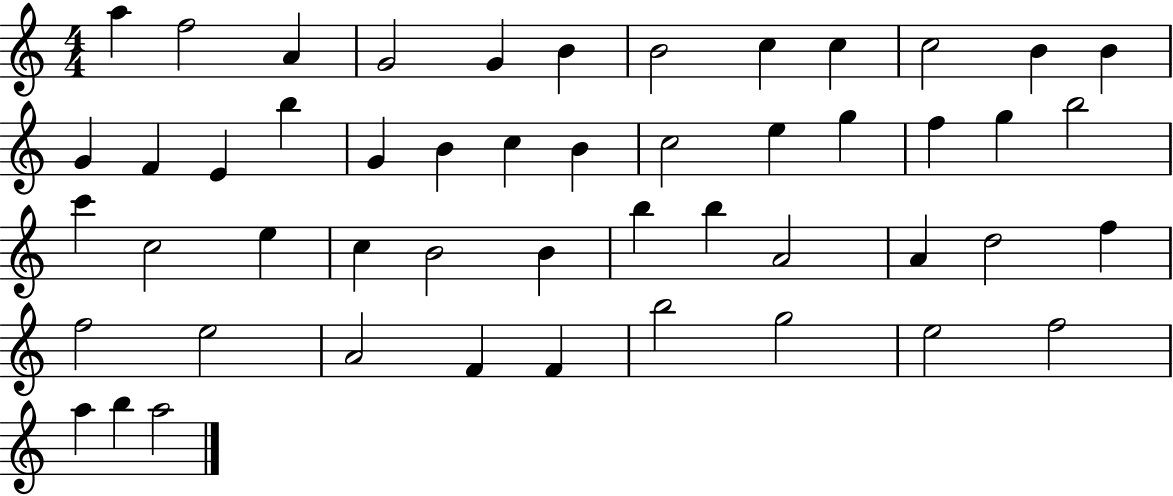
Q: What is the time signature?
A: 4/4